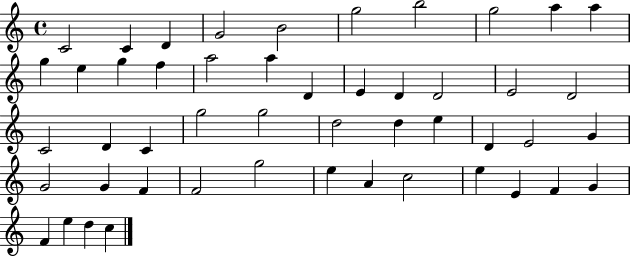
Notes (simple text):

C4/h C4/q D4/q G4/h B4/h G5/h B5/h G5/h A5/q A5/q G5/q E5/q G5/q F5/q A5/h A5/q D4/q E4/q D4/q D4/h E4/h D4/h C4/h D4/q C4/q G5/h G5/h D5/h D5/q E5/q D4/q E4/h G4/q G4/h G4/q F4/q F4/h G5/h E5/q A4/q C5/h E5/q E4/q F4/q G4/q F4/q E5/q D5/q C5/q